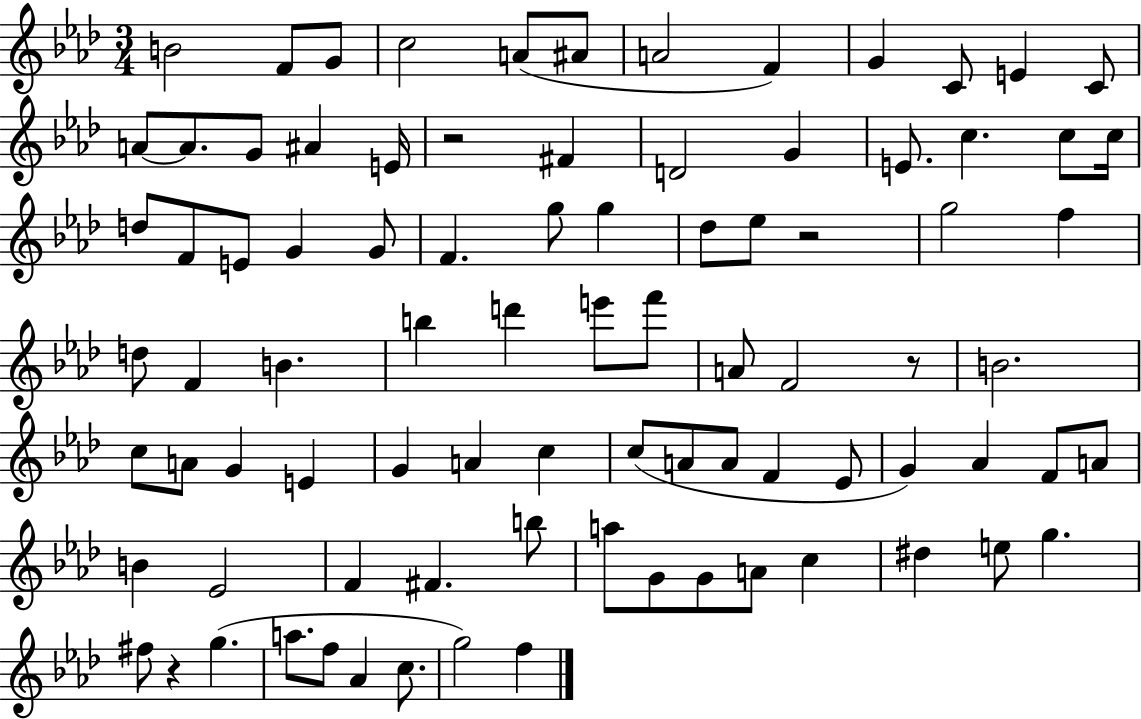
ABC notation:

X:1
T:
M:3/4
L:1/8
K:Ab
=B4 F G | c4 (=A ^A | =A4 F2) | G2 C =E2 C |
=A- =A3/2 G ^A2 =E/2 | z4 ^F2 | =D4 G2 | =E3/2 c3 c c/2 |
=d F =E G2 G | F3 g g2 | d e z4 | g4 f2 |
=d F2 =B3 | =b2 =d'2 =e' f' | =A F4 z | =B6 |
c =A G2 =E2 | G2 =A2 c2 | (c =A =A F2 E | G2) A2 F =A |
=B2 E4 | F2 ^F3 =b | =a G G =A c2 | ^d2 =e g3 |
^f z2 (g3 | =a3/2 f _A2 c3/2 | g4) f2 |]